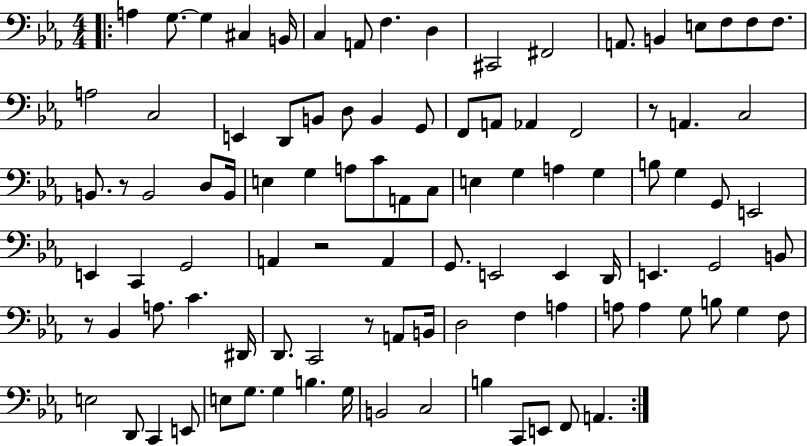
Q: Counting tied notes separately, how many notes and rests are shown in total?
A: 99